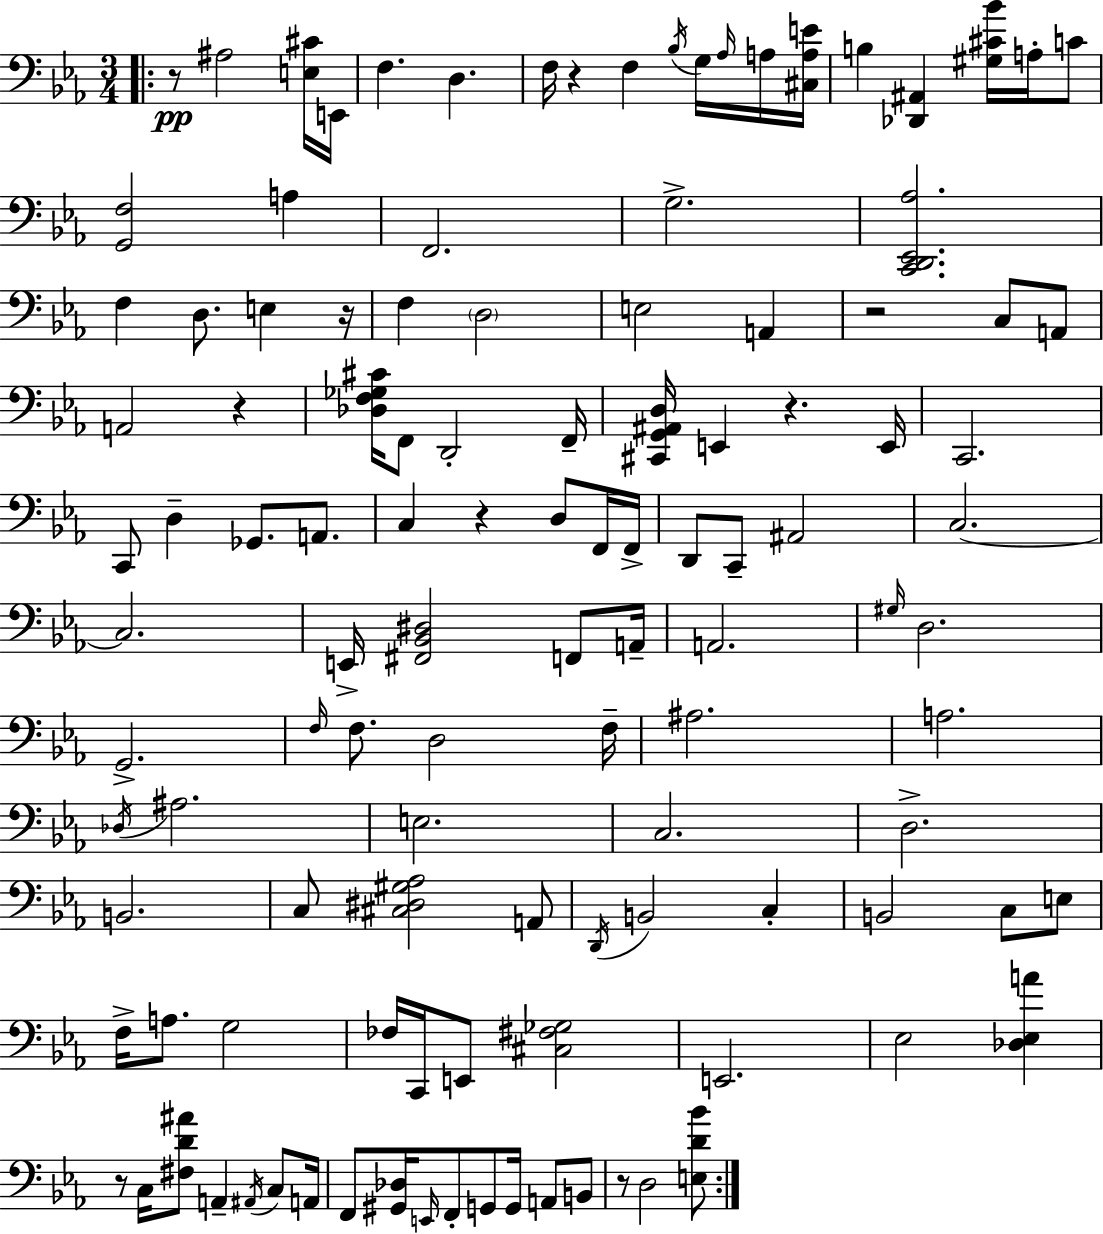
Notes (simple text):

R/e A#3/h [E3,C#4]/s E2/s F3/q. D3/q. F3/s R/q F3/q {Bb3/s} G3/s {Ab3/s} A3/s [C#3,A3,E4]/s B3/q [Db2,A#2]/q [G#3,C#4,Bb4]/s A3/s C4/e [G2,F3]/h A3/q F2/h. G3/h. [C2,D2,Eb2,Ab3]/h. F3/q D3/e. E3/q R/s F3/q D3/h E3/h A2/q R/h C3/e A2/e A2/h R/q [Db3,F3,Gb3,C#4]/s F2/e D2/h F2/s [C#2,G2,A#2,D3]/s E2/q R/q. E2/s C2/h. C2/e D3/q Gb2/e. A2/e. C3/q R/q D3/e F2/s F2/s D2/e C2/e A#2/h C3/h. C3/h. E2/s [F#2,Bb2,D#3]/h F2/e A2/s A2/h. {G#3/s} D3/h. G2/h. {F3/s} F3/e. D3/h F3/s A#3/h. A3/h. {Db3/s} A#3/h. E3/h. C3/h. D3/h. B2/h. C3/e [C#3,D#3,G#3,Ab3]/h A2/e {D2/s} B2/h C3/q B2/h C3/e E3/e F3/s A3/e. G3/h Fb3/s C2/s E2/e [C#3,F#3,Gb3]/h E2/h. Eb3/h [Db3,Eb3,A4]/q R/e C3/s [F#3,D4,A#4]/e A2/q {A#2/s} C3/e A2/s F2/e [G#2,Db3]/s {E2/s} F2/e G2/e G2/s A2/e B2/e R/e D3/h [E3,D4,Bb4]/e